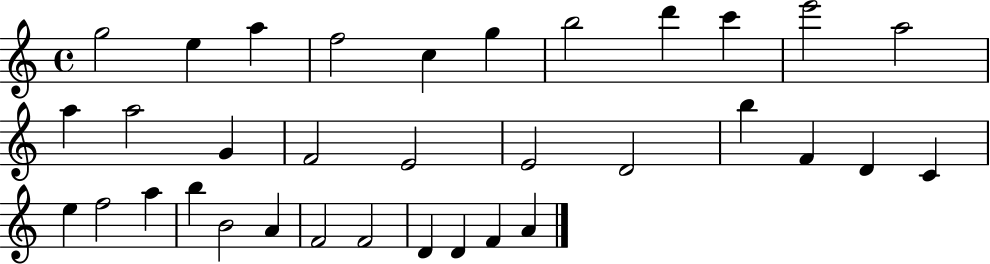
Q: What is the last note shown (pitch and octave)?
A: A4